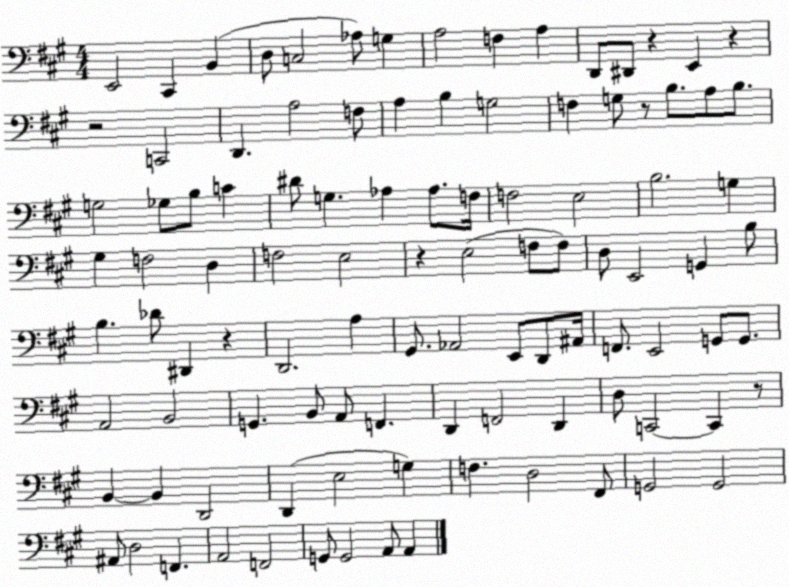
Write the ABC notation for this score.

X:1
T:
M:4/4
L:1/8
K:A clef=bass
E,,4 C,,2 (B,,2 | D, =C,4 _A,) =G,2 | A,4 =F,2 A,2 | D,, ^D,, z2 E,,2 z2 |
z4 =C,,4 | D,,3 A,4 =F, | A,2 B,2 =G,4 | =F,2 =G, z B,3/2 A, B,3/2 |
=G,4 _G, B, =C2 | ^D =G,3 _A,2 _A,3/2 =F,/2 | =F,4 E,4 | B,6 =G,2 |
G,2 =F,4 D,2 | =F,4 E,4 | z2 (E,4 =F, =F,) | D, E,,4 =G,,2 B, |
B,3 _D ^D,,2 z2 | D,,6 A,2 | G,,3/2 _A,,4 E,, D,, ^A,,/2 | =F,,3/2 E,,4 =G,, =G,,3/2 |
A,,4 B,,4 | =G,,3 B,, A,, =F,,3 | D,,2 =F,,4 D,,2 | D, =C,,4- =C,,2 z |
B,,2- B,,2 D,,4 | (D,,2 E,4 =G,2) | =F,3 D,4 ^F,, | =G,,4 =G,,4 |
^A,, D,4 =F,,3 | A,,4 =F,,4 | =G,, =G,,4 A,, A,,2 |]